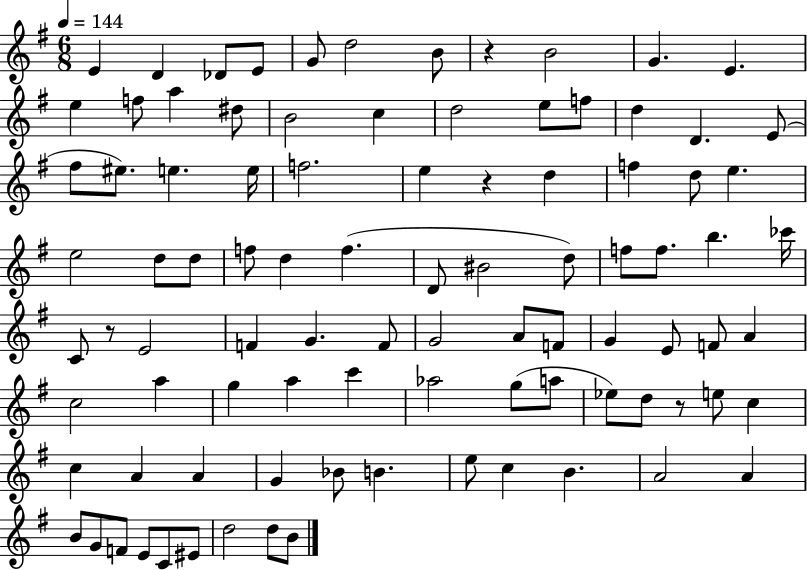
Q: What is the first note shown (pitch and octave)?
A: E4